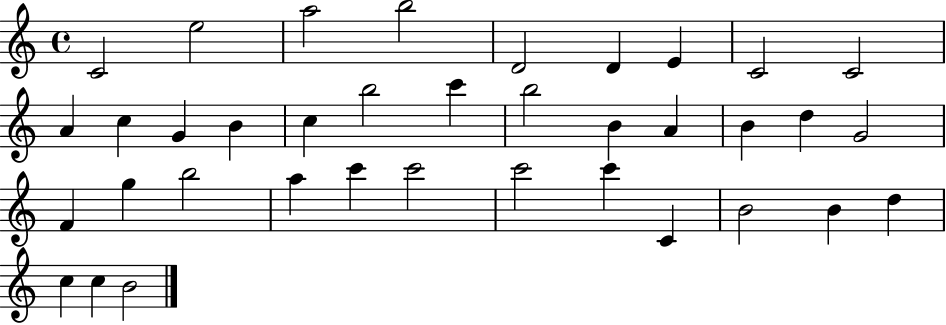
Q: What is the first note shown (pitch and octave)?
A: C4